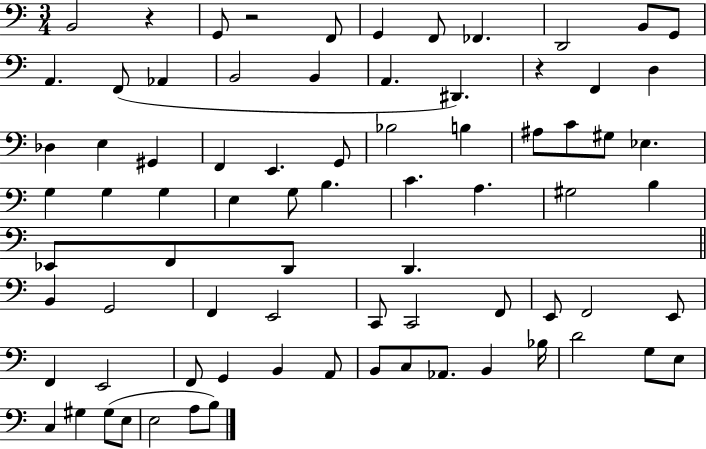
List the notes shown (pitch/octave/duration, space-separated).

B2/h R/q G2/e R/h F2/e G2/q F2/e Fb2/q. D2/h B2/e G2/e A2/q. F2/e Ab2/q B2/h B2/q A2/q. D#2/q. R/q F2/q D3/q Db3/q E3/q G#2/q F2/q E2/q. G2/e Bb3/h B3/q A#3/e C4/e G#3/e Eb3/q. G3/q G3/q G3/q E3/q G3/e B3/q. C4/q. A3/q. G#3/h B3/q Eb2/e F2/e D2/e D2/q. B2/q G2/h F2/q E2/h C2/e C2/h F2/e E2/e F2/h E2/e F2/q E2/h F2/e G2/q B2/q A2/e B2/e C3/e Ab2/e. B2/q Bb3/s D4/h G3/e E3/e C3/q G#3/q G#3/e E3/e E3/h A3/e B3/e